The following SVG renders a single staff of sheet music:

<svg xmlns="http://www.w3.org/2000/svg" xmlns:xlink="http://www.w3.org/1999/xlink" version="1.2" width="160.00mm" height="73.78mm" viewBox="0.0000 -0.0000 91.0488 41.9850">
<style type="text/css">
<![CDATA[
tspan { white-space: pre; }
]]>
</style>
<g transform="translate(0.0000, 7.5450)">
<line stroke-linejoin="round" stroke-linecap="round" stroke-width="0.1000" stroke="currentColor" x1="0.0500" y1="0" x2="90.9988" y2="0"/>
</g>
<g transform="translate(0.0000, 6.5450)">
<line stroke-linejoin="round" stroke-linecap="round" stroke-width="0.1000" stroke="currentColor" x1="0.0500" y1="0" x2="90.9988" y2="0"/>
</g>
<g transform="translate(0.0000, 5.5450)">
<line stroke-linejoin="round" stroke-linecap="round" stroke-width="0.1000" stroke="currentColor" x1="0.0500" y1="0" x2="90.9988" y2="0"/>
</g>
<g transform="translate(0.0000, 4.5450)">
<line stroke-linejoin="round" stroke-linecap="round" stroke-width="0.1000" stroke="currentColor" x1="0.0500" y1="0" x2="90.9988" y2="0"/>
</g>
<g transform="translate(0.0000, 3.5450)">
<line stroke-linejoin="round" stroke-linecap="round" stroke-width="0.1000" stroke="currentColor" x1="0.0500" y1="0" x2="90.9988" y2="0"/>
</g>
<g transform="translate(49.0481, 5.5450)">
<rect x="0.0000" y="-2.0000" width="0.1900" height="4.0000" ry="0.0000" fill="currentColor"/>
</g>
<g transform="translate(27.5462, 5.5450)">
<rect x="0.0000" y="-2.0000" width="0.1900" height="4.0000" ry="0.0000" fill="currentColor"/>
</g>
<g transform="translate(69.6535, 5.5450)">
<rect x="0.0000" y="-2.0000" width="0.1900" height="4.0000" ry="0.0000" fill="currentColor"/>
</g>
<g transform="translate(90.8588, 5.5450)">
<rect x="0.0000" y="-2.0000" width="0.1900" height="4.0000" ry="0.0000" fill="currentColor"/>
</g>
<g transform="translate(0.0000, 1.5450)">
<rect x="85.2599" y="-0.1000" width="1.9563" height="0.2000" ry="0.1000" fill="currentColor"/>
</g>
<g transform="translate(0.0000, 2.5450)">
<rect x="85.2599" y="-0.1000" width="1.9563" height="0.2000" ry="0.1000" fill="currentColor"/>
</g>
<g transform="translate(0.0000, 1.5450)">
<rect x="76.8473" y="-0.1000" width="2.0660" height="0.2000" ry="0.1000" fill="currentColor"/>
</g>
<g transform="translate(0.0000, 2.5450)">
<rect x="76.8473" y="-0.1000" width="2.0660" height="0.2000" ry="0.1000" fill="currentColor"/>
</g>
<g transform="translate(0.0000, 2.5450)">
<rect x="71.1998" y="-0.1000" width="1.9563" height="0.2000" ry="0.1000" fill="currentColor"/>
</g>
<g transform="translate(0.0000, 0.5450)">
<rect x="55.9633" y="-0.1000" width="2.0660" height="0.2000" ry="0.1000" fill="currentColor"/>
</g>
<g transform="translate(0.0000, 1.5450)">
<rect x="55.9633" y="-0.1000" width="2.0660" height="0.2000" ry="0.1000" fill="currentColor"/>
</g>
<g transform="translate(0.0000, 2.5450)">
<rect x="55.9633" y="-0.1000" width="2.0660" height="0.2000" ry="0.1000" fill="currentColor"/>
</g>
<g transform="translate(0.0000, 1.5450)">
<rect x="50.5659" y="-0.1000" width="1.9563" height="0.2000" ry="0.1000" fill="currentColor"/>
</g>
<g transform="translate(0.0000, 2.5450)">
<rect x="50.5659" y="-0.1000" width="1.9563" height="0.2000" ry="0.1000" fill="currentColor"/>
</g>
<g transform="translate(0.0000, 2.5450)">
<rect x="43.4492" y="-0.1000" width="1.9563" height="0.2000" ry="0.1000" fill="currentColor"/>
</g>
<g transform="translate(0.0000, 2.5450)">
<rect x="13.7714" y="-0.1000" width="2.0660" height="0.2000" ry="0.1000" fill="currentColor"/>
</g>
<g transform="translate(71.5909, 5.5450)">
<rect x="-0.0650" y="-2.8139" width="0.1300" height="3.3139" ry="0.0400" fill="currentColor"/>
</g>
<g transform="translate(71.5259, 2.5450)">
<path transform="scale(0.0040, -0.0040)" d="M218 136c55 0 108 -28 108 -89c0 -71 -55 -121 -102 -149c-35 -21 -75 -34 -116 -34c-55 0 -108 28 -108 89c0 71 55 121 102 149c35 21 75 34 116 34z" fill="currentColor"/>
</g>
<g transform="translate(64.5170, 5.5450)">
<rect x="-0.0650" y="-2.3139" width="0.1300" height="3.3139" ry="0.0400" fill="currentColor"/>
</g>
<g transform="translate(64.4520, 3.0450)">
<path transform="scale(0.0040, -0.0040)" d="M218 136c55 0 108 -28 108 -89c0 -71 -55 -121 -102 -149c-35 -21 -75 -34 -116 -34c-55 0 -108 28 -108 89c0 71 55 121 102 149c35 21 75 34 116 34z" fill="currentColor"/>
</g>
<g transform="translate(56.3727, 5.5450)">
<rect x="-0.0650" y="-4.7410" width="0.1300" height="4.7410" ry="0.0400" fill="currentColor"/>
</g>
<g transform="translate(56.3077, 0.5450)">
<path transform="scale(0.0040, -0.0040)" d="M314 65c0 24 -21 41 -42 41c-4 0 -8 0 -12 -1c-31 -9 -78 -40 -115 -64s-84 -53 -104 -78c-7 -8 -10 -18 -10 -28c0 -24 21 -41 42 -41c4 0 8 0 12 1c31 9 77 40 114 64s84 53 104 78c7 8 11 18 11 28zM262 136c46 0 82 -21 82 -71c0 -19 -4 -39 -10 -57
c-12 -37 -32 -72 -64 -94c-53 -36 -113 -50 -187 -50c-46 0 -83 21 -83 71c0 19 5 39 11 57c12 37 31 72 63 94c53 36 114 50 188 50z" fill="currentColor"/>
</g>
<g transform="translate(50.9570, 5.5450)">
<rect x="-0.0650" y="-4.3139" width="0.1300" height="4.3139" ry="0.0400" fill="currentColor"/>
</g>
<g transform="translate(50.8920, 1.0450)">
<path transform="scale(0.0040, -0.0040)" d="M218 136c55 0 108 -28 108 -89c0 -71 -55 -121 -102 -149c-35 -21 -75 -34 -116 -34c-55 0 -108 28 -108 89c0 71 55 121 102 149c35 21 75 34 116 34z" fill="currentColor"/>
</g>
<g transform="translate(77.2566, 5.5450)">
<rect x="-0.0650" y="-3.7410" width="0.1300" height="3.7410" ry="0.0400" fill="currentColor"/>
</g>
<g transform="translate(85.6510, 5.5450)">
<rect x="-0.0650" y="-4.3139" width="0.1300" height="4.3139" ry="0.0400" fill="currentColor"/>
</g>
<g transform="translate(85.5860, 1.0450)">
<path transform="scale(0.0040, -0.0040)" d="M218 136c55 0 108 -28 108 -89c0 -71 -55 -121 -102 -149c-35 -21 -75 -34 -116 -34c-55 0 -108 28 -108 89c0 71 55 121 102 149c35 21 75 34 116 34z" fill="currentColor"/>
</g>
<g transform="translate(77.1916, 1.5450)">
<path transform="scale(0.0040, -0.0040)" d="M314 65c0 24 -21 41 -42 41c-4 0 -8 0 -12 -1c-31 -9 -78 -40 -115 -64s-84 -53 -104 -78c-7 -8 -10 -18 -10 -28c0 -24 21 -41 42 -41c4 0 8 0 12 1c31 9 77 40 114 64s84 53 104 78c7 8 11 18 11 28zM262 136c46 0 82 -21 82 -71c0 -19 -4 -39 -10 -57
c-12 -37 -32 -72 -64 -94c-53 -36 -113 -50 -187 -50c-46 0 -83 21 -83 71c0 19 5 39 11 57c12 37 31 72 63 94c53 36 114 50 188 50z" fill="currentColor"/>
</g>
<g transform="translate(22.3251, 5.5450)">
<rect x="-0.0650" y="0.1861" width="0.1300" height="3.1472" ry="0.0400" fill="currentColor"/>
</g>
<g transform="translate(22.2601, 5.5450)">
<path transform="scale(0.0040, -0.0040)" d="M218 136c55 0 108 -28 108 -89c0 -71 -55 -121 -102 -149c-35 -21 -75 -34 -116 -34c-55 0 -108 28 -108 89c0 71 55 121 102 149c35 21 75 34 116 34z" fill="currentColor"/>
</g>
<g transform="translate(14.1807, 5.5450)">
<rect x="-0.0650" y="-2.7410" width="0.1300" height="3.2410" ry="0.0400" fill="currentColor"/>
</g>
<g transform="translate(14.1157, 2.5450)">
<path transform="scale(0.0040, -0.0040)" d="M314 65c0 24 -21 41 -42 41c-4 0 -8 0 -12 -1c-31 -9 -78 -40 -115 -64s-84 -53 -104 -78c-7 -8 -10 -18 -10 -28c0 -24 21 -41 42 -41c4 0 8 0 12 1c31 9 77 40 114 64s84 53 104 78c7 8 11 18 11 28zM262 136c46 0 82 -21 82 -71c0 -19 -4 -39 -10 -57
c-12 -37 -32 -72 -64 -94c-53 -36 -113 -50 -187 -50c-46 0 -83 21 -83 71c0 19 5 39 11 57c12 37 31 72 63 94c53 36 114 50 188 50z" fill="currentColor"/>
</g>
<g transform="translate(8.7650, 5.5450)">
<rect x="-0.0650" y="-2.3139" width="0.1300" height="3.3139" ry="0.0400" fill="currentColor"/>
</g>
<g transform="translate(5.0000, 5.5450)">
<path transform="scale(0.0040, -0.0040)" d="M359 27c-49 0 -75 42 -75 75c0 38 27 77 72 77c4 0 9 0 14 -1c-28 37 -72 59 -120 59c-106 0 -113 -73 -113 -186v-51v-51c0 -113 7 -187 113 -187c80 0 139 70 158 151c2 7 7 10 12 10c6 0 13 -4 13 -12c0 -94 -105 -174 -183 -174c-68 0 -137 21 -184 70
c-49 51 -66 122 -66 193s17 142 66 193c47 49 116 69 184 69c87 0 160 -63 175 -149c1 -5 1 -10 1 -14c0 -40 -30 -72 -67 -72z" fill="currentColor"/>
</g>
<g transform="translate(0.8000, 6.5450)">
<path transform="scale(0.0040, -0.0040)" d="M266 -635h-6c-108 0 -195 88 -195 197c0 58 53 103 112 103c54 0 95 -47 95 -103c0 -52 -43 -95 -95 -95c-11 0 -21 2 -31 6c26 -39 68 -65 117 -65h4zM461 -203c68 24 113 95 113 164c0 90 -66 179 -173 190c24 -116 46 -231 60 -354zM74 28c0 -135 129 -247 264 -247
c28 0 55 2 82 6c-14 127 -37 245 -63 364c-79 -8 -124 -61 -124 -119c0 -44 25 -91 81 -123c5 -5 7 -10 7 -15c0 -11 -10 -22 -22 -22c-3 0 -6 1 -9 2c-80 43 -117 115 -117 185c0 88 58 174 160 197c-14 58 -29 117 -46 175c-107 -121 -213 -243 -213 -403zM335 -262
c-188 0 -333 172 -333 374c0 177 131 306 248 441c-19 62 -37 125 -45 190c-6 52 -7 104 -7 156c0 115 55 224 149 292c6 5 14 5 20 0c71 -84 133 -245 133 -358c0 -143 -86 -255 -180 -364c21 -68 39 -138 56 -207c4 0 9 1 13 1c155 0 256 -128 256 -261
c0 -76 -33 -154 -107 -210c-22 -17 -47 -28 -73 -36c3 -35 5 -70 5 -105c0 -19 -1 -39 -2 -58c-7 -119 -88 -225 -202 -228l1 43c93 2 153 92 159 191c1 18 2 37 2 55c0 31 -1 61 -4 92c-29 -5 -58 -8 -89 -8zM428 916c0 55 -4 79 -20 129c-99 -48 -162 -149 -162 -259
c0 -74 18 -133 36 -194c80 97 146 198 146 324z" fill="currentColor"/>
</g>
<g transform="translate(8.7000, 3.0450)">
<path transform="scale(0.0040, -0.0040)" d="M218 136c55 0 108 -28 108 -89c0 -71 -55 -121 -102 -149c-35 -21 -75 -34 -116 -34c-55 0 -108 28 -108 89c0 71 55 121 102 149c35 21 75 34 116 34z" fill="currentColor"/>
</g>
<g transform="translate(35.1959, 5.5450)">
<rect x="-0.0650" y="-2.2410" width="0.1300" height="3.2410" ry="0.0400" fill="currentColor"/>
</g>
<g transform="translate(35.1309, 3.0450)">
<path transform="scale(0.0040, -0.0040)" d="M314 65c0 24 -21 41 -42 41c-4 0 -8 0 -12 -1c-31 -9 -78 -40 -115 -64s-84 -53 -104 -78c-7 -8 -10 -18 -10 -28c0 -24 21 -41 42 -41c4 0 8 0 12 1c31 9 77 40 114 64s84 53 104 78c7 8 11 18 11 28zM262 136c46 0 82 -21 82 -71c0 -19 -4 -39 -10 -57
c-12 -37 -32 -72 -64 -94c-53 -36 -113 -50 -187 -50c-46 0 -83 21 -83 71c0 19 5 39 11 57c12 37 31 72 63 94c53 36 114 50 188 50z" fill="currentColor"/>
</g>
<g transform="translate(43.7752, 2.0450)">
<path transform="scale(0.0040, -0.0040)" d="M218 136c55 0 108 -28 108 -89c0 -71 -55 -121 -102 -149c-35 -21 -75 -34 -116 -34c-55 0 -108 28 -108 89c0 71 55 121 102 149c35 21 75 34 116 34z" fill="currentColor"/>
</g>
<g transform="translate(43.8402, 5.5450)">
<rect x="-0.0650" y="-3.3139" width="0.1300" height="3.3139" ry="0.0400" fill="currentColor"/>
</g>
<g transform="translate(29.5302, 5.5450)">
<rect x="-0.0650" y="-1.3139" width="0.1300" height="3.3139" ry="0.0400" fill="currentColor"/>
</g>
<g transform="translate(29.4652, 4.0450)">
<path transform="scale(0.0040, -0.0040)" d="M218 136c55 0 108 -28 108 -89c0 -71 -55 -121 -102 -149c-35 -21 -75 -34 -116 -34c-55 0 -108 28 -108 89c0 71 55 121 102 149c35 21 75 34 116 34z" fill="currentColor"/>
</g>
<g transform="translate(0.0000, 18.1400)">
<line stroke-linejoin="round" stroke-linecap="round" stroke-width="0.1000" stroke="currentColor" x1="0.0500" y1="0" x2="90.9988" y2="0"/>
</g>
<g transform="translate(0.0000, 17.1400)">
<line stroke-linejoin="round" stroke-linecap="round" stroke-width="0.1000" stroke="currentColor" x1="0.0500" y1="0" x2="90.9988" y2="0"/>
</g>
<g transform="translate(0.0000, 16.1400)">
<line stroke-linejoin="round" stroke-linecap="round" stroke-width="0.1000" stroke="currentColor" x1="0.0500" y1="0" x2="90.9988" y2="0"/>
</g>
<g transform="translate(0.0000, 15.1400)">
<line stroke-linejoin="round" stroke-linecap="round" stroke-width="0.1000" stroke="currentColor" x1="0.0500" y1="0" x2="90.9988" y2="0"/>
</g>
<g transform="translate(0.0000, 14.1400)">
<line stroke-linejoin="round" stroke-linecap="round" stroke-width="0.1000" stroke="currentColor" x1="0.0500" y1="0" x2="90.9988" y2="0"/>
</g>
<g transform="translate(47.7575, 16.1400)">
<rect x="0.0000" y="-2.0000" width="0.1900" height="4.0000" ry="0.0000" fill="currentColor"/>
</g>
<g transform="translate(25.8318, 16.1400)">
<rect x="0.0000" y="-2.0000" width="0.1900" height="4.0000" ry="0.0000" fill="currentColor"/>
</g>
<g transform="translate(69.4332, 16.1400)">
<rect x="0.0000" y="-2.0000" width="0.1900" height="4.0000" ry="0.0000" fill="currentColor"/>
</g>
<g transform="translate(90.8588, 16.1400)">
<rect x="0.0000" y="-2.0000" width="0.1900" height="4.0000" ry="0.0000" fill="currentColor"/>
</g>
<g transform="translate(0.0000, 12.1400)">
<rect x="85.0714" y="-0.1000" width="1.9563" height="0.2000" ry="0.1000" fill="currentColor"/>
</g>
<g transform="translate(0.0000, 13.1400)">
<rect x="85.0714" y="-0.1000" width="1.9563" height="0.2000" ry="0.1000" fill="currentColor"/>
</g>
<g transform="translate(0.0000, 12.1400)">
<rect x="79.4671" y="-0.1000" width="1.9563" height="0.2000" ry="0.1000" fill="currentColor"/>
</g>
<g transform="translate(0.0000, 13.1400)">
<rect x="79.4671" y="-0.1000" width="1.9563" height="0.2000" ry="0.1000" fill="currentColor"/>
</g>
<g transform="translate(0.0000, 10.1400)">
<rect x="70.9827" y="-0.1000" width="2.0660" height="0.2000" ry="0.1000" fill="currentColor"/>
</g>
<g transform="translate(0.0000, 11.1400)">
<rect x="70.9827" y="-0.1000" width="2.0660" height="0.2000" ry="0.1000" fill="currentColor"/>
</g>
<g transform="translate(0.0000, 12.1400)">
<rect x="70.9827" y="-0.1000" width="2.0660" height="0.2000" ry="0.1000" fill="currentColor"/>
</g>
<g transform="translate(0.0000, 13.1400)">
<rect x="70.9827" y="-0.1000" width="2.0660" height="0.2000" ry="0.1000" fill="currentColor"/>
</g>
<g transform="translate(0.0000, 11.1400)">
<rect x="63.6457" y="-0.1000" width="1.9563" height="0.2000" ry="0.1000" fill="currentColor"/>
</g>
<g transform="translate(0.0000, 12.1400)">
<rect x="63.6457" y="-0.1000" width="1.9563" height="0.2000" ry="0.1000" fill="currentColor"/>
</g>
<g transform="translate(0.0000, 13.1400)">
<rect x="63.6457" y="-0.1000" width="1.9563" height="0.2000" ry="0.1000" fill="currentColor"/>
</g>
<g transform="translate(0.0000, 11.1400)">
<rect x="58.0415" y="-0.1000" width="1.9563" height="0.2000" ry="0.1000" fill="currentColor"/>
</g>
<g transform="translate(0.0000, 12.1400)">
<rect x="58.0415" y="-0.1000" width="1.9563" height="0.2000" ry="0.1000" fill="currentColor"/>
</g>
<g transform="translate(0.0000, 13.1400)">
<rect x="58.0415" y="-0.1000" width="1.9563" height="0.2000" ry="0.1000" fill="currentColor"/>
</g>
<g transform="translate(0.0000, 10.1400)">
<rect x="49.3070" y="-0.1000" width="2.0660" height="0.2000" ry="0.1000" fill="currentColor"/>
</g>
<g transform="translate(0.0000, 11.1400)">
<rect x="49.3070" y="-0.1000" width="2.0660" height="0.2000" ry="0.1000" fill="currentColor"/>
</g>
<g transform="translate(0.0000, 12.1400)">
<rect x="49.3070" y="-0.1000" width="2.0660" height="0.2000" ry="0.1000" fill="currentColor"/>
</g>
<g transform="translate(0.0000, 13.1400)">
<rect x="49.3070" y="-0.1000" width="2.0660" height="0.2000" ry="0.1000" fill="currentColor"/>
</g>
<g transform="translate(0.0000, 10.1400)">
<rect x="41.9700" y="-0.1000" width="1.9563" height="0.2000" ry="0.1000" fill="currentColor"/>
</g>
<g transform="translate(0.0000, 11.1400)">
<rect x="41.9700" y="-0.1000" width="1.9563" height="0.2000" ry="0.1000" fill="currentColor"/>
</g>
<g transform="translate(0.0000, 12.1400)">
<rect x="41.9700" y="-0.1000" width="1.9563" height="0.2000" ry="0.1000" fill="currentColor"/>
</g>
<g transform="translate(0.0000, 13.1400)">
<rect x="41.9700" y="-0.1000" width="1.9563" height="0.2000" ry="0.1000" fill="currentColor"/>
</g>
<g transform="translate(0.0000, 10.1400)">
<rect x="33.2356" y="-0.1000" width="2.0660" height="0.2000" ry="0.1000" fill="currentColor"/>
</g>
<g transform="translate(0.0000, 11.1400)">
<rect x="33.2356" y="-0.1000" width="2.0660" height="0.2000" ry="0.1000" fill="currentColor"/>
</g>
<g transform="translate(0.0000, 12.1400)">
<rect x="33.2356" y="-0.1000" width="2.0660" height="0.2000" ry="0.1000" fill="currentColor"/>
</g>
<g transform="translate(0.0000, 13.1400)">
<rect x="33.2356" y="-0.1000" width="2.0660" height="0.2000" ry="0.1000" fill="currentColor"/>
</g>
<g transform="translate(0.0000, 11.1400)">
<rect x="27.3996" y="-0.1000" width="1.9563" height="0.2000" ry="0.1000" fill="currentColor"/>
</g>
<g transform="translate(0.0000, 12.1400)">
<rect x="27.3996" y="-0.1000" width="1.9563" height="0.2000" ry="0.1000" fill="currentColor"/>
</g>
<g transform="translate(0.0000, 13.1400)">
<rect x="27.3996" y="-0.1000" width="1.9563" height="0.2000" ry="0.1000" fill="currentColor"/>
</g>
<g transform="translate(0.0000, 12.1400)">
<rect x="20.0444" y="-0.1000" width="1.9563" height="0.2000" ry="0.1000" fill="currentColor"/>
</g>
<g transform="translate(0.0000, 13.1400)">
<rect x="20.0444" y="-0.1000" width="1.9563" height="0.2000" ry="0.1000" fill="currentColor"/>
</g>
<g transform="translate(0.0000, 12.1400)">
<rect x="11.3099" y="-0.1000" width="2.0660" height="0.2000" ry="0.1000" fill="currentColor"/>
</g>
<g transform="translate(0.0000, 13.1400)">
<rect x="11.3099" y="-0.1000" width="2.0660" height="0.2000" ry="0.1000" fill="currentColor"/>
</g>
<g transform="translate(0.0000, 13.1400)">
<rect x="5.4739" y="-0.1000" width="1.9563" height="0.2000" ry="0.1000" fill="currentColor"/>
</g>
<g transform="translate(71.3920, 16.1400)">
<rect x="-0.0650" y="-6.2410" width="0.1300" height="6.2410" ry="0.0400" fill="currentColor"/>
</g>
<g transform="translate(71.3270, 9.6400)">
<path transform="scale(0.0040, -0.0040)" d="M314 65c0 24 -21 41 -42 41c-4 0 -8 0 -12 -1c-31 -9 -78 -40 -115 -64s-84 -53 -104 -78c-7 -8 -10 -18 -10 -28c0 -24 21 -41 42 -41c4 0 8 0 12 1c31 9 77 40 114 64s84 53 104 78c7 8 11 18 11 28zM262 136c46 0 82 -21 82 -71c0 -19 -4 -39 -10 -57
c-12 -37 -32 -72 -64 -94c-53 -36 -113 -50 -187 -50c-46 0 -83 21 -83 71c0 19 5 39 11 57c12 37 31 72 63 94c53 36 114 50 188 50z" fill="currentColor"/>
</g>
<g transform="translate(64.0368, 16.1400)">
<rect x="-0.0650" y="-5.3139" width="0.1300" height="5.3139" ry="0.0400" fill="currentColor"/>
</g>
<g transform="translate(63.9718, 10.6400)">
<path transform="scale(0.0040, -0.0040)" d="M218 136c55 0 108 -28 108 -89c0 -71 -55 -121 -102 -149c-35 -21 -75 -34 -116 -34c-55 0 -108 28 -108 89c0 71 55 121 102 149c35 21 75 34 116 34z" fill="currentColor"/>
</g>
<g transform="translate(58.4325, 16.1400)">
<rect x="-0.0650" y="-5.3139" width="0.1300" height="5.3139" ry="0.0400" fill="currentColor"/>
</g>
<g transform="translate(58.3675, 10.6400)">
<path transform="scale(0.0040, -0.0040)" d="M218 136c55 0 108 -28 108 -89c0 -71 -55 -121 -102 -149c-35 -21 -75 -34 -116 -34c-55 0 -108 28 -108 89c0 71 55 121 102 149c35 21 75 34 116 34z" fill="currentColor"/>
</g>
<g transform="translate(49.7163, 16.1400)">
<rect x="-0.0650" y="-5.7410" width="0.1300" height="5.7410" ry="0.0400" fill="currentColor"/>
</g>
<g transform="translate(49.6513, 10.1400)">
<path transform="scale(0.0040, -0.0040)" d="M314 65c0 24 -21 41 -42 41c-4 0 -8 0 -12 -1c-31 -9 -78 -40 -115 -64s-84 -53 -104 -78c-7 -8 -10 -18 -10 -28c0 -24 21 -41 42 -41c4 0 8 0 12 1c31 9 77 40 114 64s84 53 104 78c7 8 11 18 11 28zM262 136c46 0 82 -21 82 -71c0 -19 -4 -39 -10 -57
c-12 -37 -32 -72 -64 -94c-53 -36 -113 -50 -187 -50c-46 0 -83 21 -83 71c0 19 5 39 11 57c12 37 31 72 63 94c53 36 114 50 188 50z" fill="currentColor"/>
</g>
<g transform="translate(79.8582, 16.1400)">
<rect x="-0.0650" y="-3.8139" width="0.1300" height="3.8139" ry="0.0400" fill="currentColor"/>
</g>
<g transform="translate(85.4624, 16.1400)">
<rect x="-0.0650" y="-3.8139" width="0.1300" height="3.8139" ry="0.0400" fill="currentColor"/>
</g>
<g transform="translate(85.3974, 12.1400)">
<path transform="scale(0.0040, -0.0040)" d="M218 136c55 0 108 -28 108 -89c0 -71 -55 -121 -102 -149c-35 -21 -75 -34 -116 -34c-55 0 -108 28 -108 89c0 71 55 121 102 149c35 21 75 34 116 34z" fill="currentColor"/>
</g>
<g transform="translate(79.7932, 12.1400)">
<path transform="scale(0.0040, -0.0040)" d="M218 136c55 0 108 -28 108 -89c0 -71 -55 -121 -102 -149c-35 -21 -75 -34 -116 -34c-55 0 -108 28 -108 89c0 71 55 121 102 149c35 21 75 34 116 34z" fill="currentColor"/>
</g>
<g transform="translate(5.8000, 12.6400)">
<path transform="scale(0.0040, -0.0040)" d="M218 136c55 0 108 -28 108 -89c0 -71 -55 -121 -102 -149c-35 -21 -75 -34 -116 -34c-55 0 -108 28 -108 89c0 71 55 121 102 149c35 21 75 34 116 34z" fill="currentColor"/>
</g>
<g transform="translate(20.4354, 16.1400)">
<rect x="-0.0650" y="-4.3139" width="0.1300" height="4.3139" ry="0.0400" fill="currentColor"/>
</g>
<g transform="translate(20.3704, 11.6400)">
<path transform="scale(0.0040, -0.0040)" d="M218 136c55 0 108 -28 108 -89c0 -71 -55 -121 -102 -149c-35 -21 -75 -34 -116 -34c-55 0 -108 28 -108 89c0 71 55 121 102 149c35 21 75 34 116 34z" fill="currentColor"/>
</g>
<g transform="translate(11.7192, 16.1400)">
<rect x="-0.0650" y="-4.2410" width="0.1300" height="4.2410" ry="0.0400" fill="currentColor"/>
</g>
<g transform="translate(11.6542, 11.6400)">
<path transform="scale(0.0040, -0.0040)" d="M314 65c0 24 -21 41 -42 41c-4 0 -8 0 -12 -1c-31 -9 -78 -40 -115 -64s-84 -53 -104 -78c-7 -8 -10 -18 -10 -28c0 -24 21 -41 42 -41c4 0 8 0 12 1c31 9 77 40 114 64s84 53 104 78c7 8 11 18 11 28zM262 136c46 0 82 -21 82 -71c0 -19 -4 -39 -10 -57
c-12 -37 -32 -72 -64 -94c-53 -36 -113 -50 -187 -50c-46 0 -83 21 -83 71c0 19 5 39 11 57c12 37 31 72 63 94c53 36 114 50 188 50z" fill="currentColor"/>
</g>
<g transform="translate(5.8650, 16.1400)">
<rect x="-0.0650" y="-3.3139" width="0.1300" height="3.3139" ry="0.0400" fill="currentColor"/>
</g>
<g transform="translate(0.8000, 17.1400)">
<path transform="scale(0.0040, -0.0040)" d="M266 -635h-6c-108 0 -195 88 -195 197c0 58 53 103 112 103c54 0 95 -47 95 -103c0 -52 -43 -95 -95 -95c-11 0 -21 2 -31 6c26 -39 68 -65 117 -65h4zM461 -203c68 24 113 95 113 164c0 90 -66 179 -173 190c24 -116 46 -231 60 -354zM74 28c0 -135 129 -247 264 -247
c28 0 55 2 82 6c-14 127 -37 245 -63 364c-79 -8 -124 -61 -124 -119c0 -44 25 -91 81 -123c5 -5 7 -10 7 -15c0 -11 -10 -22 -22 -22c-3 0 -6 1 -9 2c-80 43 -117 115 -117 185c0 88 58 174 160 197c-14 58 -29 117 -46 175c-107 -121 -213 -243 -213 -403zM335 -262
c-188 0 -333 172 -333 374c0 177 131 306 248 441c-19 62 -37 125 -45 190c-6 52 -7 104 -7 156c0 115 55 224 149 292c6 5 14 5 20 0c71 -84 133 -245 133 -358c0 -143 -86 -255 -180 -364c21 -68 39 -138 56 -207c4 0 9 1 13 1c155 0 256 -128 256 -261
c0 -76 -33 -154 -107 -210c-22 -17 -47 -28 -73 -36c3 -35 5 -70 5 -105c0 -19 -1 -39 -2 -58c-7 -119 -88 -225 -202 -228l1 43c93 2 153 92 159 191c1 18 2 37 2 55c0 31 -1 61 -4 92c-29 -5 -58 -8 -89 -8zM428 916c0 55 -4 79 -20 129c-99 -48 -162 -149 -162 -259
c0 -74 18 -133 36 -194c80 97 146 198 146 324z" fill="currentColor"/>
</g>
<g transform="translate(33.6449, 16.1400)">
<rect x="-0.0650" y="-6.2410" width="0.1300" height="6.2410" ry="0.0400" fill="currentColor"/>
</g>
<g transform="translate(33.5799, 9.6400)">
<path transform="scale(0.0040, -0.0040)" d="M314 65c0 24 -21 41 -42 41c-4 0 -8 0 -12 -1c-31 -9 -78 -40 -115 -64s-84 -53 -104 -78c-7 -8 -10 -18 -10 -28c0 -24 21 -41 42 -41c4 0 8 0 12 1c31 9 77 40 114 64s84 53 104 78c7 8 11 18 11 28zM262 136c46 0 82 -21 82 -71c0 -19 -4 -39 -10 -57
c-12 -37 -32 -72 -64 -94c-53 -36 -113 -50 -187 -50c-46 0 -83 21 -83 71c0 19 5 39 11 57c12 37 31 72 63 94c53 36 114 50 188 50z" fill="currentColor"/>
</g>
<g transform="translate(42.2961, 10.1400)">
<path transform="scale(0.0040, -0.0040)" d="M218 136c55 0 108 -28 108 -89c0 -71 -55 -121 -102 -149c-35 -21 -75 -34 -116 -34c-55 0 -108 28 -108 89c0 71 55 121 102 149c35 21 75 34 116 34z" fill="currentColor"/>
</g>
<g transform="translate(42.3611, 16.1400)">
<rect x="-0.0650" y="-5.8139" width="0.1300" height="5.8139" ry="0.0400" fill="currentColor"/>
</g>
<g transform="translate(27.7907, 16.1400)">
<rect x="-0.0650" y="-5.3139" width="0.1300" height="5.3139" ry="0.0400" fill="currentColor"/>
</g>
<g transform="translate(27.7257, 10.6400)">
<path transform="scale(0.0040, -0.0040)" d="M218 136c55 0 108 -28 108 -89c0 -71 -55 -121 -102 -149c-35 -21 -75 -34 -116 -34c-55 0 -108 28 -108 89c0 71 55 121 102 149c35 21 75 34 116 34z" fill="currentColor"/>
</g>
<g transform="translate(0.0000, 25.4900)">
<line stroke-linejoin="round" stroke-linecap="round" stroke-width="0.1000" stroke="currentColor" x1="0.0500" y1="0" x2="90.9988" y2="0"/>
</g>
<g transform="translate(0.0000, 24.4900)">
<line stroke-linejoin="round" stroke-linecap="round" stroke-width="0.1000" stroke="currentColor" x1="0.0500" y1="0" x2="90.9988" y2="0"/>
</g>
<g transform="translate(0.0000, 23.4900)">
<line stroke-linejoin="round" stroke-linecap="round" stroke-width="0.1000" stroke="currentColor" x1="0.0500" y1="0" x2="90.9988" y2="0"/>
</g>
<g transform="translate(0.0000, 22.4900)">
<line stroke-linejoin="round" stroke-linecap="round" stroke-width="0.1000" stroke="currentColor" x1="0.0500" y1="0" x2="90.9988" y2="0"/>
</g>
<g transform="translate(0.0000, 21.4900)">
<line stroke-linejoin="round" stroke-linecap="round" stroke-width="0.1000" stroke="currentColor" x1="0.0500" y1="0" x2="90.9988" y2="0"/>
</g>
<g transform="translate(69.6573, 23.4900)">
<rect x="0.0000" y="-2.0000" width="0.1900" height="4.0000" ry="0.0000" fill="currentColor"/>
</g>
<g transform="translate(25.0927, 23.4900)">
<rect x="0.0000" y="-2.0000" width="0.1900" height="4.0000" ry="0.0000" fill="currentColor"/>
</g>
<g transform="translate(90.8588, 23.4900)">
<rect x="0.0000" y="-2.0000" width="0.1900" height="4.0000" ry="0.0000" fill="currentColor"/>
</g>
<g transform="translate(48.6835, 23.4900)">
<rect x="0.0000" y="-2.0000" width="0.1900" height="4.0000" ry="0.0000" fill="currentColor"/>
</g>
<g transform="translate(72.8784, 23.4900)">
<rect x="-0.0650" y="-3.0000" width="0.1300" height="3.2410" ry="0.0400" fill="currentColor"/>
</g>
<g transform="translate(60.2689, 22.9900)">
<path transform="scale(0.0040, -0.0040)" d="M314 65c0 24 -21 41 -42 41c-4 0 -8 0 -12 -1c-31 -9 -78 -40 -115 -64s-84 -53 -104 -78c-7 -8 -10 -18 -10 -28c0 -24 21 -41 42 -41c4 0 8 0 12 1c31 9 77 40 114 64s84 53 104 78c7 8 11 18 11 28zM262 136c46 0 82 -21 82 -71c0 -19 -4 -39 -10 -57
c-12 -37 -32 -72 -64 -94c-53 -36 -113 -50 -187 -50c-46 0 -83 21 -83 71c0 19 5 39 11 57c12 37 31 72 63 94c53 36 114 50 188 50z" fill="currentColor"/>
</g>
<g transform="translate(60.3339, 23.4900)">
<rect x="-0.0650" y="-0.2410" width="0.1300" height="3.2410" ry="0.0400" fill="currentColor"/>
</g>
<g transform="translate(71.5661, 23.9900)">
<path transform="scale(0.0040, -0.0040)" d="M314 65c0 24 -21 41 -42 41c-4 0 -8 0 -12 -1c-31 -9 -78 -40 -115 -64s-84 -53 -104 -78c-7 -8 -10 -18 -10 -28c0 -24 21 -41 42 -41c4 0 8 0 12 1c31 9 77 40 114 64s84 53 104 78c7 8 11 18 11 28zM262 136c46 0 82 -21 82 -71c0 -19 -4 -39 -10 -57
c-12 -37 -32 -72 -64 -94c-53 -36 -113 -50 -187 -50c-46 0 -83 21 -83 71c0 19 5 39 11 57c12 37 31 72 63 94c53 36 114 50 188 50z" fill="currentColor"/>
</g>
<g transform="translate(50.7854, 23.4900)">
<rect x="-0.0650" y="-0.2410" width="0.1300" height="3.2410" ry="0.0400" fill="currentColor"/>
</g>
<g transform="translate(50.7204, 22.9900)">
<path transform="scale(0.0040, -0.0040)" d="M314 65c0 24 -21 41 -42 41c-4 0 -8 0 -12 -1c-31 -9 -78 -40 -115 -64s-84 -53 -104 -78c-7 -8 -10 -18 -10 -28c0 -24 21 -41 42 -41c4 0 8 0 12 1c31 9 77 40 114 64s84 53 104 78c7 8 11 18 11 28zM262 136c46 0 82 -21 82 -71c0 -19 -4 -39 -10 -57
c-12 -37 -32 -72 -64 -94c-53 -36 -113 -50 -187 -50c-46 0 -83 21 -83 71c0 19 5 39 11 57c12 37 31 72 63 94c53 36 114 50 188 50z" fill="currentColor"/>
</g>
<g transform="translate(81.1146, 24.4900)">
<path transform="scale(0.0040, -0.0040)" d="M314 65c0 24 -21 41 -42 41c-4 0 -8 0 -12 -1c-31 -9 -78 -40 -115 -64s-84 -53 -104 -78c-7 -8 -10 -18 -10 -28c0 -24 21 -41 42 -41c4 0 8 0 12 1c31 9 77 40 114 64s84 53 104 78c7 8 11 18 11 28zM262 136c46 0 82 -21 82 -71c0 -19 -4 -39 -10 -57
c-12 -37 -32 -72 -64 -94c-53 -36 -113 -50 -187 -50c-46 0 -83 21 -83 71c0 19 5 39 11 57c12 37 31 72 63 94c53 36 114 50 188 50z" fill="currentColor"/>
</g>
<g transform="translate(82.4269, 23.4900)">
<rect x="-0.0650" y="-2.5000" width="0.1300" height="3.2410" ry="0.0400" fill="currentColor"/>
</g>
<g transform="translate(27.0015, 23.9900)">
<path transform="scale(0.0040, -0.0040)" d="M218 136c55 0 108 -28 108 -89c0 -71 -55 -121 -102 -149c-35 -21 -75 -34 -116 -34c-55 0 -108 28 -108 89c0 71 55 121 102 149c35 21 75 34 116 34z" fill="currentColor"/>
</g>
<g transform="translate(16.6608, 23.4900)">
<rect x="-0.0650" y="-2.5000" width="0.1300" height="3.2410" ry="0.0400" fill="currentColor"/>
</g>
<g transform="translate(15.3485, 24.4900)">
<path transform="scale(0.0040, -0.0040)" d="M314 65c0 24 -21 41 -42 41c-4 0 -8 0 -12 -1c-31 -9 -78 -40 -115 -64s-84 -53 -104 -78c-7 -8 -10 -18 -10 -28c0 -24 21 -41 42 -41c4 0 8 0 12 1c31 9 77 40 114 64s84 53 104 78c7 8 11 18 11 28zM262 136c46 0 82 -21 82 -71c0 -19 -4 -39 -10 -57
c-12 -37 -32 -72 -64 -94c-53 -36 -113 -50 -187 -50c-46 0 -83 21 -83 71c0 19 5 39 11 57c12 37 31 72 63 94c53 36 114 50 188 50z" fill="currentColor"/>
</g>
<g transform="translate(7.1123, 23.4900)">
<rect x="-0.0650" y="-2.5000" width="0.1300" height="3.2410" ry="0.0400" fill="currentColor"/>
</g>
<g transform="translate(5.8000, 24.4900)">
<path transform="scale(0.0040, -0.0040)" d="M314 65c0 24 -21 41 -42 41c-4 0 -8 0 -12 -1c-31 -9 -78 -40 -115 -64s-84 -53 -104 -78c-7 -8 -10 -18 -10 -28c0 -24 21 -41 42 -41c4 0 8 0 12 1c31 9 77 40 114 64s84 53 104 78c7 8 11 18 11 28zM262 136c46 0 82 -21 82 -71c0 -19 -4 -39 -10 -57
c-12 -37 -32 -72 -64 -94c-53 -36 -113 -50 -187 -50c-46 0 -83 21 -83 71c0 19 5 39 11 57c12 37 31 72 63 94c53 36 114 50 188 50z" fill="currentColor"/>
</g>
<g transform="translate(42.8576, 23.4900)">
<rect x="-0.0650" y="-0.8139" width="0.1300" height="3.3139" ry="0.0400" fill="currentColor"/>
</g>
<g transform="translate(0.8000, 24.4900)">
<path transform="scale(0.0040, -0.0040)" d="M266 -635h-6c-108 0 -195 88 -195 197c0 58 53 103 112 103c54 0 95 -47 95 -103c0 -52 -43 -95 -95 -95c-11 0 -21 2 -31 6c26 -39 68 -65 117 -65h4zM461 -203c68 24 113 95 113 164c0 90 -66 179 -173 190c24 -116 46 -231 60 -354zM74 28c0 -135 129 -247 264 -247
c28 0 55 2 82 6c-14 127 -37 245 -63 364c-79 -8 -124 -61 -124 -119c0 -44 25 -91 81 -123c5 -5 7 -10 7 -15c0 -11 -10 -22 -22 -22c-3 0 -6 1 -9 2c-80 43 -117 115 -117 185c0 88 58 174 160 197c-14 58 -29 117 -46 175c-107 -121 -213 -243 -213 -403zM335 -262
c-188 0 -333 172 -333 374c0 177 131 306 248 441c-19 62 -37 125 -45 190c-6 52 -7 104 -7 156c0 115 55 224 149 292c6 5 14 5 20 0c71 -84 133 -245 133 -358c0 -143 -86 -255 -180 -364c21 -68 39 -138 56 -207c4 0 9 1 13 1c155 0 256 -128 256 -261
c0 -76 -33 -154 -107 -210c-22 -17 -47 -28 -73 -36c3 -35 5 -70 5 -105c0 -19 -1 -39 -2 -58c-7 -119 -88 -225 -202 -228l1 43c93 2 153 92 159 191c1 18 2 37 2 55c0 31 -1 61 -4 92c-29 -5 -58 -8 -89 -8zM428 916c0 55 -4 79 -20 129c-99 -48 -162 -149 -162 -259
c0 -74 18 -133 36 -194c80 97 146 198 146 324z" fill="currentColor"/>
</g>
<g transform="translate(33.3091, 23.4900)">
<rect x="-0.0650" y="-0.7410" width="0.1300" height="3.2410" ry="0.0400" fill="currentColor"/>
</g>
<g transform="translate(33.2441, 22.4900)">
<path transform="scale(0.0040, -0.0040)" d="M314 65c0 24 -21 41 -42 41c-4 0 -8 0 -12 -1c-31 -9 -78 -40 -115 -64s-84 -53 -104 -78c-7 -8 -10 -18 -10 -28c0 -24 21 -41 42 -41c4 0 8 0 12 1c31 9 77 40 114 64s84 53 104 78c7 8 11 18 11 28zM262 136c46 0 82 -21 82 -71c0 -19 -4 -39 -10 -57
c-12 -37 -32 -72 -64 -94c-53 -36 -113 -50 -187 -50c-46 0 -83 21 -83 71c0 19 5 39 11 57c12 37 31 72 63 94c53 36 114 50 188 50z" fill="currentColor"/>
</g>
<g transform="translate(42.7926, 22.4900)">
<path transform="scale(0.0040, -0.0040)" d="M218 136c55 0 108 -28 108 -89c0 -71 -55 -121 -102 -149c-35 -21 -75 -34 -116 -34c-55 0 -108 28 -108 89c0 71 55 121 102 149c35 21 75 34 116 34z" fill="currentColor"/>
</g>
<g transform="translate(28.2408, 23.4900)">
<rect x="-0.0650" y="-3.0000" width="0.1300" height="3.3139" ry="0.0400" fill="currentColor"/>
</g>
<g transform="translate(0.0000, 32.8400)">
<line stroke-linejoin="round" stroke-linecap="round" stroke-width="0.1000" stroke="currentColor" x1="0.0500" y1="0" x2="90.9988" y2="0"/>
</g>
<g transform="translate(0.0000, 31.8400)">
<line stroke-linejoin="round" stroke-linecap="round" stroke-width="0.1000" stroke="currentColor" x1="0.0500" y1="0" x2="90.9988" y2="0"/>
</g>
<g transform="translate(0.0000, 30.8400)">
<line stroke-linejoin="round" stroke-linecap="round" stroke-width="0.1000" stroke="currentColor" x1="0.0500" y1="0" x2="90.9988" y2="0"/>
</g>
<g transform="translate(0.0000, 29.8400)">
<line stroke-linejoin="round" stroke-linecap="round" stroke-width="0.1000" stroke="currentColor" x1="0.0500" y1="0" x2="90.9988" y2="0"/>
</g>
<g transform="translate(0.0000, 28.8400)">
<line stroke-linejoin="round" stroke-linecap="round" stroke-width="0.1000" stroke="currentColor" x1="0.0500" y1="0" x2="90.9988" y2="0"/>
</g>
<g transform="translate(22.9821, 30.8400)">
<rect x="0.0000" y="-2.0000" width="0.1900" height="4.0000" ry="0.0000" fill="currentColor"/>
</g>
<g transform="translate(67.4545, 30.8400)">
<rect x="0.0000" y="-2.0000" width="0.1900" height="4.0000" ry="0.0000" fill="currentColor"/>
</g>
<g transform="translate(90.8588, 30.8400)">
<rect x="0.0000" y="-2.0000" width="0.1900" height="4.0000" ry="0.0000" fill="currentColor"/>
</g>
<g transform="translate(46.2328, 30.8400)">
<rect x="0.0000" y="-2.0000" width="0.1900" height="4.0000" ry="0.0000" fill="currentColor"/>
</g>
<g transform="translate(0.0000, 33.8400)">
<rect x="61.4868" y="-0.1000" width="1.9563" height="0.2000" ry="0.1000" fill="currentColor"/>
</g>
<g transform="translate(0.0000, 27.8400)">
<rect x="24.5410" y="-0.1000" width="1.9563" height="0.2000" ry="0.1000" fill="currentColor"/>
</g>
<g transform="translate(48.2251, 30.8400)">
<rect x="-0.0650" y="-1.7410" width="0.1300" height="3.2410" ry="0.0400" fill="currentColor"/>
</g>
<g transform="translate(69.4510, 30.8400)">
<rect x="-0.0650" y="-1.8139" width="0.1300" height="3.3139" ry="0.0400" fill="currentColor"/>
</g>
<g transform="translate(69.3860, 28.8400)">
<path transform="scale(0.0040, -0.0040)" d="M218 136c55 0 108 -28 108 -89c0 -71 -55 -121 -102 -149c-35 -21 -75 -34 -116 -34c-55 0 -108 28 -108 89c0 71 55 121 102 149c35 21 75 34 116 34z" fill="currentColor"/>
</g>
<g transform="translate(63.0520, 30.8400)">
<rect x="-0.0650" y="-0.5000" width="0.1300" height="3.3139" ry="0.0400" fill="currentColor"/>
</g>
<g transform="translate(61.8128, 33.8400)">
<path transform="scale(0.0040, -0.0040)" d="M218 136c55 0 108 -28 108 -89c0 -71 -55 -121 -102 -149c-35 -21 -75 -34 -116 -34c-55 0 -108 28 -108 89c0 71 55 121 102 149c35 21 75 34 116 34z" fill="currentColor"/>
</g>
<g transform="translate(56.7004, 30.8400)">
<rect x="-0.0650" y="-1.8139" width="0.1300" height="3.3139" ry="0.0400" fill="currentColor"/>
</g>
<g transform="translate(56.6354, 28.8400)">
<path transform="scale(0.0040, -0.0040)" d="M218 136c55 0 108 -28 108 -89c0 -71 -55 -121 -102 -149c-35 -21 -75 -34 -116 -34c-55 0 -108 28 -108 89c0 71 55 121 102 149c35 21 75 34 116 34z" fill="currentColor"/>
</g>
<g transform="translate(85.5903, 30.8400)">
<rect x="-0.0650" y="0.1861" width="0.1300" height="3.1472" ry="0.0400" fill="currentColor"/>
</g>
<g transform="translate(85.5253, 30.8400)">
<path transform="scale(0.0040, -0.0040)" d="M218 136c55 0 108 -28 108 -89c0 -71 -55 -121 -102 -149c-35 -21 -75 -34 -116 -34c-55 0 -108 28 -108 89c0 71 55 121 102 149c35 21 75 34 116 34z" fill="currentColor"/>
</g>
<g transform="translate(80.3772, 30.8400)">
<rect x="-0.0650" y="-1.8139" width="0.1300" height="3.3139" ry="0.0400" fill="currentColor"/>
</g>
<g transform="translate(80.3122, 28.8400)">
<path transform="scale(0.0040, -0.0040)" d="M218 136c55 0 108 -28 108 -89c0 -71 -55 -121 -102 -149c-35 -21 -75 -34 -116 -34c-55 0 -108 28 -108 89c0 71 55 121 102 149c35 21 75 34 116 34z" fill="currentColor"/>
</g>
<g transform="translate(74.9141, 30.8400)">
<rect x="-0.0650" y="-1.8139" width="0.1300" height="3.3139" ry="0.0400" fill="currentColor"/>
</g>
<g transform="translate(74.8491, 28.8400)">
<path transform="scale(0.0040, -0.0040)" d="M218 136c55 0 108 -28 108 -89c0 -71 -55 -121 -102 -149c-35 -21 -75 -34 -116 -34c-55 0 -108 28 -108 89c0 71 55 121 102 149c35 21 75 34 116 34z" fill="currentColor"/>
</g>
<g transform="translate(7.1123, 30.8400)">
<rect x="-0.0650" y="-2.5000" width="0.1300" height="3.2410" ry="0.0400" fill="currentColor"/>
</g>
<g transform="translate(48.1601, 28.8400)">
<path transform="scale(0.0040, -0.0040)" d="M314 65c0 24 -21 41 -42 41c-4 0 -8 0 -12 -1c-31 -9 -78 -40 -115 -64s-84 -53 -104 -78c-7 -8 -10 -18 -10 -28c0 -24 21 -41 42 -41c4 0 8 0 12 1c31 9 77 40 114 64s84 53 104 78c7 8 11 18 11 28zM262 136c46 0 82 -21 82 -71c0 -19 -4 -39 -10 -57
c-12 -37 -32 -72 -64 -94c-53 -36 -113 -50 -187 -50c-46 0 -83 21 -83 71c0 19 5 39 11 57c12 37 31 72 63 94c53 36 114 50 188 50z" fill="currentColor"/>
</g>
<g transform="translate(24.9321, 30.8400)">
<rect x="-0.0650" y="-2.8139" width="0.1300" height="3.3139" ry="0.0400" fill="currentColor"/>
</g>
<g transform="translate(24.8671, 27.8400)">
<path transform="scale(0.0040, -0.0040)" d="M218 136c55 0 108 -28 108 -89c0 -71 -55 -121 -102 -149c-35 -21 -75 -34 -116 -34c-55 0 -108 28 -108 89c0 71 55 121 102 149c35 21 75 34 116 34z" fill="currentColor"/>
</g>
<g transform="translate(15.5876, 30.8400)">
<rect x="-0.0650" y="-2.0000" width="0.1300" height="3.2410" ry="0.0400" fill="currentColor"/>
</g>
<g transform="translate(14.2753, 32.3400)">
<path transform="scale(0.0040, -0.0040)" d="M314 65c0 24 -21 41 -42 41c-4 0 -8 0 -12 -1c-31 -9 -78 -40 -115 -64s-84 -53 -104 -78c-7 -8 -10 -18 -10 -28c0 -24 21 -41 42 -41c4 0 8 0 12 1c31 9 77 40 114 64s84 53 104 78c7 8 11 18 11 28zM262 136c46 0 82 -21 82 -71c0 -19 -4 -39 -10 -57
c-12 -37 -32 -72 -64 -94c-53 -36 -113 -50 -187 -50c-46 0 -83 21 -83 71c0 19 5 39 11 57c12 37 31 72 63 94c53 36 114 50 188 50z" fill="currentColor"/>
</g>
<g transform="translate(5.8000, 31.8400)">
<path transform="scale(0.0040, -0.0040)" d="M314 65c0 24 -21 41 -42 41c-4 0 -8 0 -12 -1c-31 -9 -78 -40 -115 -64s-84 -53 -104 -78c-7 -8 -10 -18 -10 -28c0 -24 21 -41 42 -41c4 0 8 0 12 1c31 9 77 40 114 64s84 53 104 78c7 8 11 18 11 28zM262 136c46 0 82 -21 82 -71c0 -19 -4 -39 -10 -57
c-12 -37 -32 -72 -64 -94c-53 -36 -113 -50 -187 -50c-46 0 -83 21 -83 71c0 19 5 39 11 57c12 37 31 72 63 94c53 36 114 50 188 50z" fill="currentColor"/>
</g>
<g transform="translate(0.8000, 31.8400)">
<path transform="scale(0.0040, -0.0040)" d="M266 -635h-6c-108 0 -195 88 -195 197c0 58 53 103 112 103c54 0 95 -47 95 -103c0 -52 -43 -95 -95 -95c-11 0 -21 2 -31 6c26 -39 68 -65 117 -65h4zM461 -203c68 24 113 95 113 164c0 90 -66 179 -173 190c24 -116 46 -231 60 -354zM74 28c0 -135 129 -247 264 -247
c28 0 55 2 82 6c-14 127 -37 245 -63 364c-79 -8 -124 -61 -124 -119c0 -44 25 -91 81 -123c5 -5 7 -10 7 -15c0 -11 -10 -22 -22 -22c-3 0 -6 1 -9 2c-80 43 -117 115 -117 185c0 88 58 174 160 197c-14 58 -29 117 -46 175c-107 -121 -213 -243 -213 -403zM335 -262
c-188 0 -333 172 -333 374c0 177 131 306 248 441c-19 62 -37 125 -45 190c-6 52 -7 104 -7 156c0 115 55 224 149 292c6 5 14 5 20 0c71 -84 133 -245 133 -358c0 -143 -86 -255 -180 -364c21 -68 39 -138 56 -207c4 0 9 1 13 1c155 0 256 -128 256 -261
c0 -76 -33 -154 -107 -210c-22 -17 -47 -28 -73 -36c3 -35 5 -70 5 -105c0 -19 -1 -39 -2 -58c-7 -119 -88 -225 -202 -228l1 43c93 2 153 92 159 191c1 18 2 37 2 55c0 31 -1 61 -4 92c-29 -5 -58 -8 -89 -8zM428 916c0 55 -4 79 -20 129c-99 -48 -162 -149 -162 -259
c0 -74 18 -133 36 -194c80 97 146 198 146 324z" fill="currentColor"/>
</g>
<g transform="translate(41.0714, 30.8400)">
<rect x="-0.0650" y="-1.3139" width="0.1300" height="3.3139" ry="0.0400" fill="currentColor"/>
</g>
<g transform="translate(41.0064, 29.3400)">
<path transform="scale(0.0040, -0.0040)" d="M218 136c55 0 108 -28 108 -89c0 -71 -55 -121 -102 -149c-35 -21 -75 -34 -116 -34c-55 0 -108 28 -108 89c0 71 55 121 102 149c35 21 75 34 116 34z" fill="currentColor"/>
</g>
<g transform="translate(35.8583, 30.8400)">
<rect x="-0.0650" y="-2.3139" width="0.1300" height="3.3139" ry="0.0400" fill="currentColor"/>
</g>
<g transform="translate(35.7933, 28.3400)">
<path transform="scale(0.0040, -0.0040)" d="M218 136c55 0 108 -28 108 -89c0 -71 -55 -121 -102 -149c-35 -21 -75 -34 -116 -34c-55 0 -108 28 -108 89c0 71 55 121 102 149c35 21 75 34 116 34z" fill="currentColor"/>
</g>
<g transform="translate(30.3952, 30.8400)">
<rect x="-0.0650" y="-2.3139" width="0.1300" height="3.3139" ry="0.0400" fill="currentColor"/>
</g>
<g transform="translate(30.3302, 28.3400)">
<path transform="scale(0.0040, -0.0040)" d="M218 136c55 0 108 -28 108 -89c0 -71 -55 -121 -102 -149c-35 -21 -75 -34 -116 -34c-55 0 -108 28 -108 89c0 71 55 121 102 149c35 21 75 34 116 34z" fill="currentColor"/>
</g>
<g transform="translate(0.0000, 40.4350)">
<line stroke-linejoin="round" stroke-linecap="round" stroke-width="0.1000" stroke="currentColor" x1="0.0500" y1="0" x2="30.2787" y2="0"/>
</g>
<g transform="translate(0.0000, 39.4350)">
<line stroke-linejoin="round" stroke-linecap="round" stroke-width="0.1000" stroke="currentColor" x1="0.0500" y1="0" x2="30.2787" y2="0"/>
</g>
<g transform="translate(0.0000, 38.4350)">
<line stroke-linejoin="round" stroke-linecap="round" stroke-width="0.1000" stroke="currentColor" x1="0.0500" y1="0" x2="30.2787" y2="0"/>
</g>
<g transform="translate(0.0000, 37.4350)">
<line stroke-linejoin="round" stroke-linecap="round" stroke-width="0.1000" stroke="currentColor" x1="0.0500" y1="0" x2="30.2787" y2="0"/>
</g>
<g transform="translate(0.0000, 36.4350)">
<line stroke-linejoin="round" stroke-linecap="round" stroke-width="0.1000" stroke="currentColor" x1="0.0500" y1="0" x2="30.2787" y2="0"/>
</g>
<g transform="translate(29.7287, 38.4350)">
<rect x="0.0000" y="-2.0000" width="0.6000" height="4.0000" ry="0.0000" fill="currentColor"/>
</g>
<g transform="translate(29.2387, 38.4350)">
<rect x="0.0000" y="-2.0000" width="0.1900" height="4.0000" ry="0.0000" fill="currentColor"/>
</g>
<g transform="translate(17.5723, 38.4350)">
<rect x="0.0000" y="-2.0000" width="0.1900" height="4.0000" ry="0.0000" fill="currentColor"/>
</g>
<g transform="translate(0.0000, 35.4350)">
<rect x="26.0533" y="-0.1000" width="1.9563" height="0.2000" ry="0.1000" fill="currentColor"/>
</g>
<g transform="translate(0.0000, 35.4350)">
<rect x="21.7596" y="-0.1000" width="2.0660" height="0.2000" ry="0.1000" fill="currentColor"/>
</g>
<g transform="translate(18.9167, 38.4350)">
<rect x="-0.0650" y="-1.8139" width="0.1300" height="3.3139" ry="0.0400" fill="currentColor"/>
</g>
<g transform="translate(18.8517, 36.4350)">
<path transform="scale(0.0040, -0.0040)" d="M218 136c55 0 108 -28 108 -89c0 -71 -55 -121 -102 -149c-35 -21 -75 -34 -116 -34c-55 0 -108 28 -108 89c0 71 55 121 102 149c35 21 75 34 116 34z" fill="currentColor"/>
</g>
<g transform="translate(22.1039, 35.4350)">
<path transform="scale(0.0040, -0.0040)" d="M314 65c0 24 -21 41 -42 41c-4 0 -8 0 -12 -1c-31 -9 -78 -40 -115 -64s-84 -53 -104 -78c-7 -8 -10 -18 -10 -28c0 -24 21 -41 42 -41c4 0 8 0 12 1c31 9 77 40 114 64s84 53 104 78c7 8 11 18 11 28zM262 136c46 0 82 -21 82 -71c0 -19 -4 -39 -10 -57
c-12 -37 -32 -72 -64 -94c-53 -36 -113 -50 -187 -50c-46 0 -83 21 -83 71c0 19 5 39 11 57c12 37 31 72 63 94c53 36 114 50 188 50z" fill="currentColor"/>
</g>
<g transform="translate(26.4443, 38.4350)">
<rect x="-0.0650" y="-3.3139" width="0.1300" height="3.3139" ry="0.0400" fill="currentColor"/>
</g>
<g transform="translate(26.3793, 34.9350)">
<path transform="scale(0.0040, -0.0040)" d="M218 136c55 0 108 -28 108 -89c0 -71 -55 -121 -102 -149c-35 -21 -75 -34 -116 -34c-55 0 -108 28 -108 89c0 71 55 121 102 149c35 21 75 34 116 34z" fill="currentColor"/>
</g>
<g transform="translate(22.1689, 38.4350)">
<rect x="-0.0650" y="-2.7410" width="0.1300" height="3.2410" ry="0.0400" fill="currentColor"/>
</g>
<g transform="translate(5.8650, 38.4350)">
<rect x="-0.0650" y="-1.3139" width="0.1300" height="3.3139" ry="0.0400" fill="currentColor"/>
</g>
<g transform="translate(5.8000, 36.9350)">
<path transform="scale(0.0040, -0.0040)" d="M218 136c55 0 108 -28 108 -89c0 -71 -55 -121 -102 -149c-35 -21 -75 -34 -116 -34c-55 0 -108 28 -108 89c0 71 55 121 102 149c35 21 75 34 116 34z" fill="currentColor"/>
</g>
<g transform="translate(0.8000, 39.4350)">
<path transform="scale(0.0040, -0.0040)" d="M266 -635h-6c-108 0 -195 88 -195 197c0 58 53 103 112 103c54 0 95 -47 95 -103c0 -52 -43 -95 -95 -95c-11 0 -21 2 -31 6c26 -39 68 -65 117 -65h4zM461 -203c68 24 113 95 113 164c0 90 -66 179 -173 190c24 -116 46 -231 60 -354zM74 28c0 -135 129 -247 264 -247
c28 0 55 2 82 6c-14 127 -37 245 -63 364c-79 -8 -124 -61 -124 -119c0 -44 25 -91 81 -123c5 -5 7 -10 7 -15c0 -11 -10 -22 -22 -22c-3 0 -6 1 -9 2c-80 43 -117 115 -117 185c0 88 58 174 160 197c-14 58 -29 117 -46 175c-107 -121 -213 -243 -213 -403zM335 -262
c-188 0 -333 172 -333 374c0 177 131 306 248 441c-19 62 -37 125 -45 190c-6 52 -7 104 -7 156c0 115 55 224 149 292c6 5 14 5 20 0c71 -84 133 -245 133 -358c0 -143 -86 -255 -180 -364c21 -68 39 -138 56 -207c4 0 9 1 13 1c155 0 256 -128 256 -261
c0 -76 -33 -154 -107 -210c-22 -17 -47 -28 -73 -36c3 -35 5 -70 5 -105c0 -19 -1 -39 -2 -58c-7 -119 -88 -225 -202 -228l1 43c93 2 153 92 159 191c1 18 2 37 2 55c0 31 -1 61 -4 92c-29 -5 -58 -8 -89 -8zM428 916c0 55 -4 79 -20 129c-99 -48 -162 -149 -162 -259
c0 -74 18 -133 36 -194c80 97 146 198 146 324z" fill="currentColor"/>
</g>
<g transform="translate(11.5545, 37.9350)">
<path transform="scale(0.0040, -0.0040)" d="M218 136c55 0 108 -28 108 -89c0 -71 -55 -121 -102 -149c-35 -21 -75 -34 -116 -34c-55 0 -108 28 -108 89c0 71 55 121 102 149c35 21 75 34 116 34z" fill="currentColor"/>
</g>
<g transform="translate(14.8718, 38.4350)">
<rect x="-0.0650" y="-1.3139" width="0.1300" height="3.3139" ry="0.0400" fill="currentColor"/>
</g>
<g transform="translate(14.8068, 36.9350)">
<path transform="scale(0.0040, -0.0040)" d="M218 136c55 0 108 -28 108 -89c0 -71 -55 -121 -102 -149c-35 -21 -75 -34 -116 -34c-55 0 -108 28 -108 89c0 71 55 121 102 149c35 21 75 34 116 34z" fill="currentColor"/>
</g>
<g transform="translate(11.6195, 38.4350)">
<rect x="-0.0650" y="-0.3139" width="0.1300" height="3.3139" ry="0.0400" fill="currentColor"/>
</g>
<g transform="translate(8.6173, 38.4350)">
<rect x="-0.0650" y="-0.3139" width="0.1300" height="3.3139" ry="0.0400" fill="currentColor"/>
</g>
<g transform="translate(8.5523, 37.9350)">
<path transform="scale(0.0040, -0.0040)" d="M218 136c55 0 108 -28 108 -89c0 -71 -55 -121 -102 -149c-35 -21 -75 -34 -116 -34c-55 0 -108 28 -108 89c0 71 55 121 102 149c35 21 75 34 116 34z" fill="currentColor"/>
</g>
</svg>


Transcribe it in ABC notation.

X:1
T:
M:C
L:1/8
K:C
g2 a4 B2 | e2 g4 b2 | d'2 e'4 g2 | a2 c'4 d'2 |
b2 d'4 d'2 | f'2 a'4 g'2 | g'4 f'2 f'2 | a'4 c'2 c'2 |
G4 G4 | A2 d4 d2 | c4 c4 | A4 G4 |
G4 F4 | a2 g2 g2 e2 | f4 f2 C2 | f2 f2 f2 B2 |
e2 c2 c2 e2 | f2 a4 b2 |]